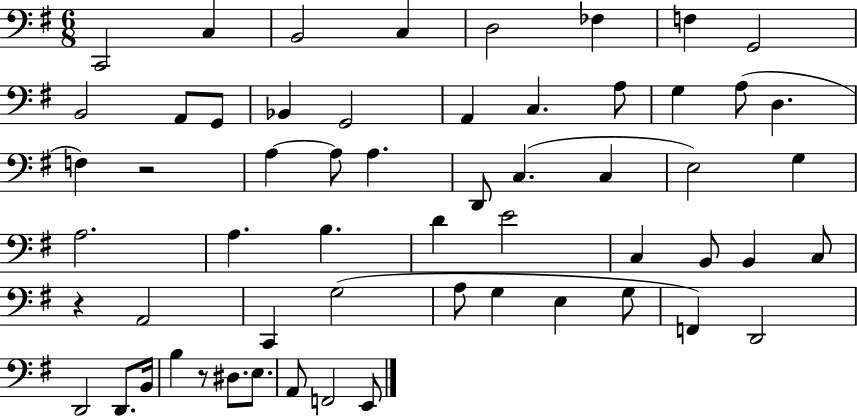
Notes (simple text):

C2/h C3/q B2/h C3/q D3/h Fb3/q F3/q G2/h B2/h A2/e G2/e Bb2/q G2/h A2/q C3/q. A3/e G3/q A3/e D3/q. F3/q R/h A3/q A3/e A3/q. D2/e C3/q. C3/q E3/h G3/q A3/h. A3/q. B3/q. D4/q E4/h C3/q B2/e B2/q C3/e R/q A2/h C2/q G3/h A3/e G3/q E3/q G3/e F2/q D2/h D2/h D2/e. B2/s B3/q R/e D#3/e. E3/e. A2/e F2/h E2/e